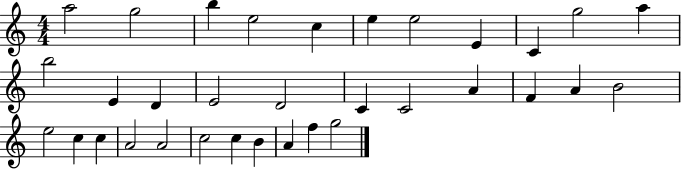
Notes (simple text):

A5/h G5/h B5/q E5/h C5/q E5/q E5/h E4/q C4/q G5/h A5/q B5/h E4/q D4/q E4/h D4/h C4/q C4/h A4/q F4/q A4/q B4/h E5/h C5/q C5/q A4/h A4/h C5/h C5/q B4/q A4/q F5/q G5/h